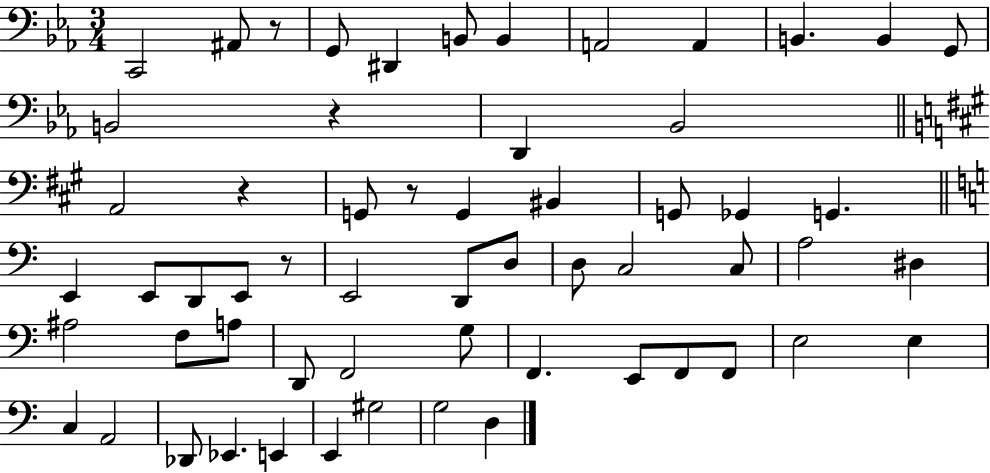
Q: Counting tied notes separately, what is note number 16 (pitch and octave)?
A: G2